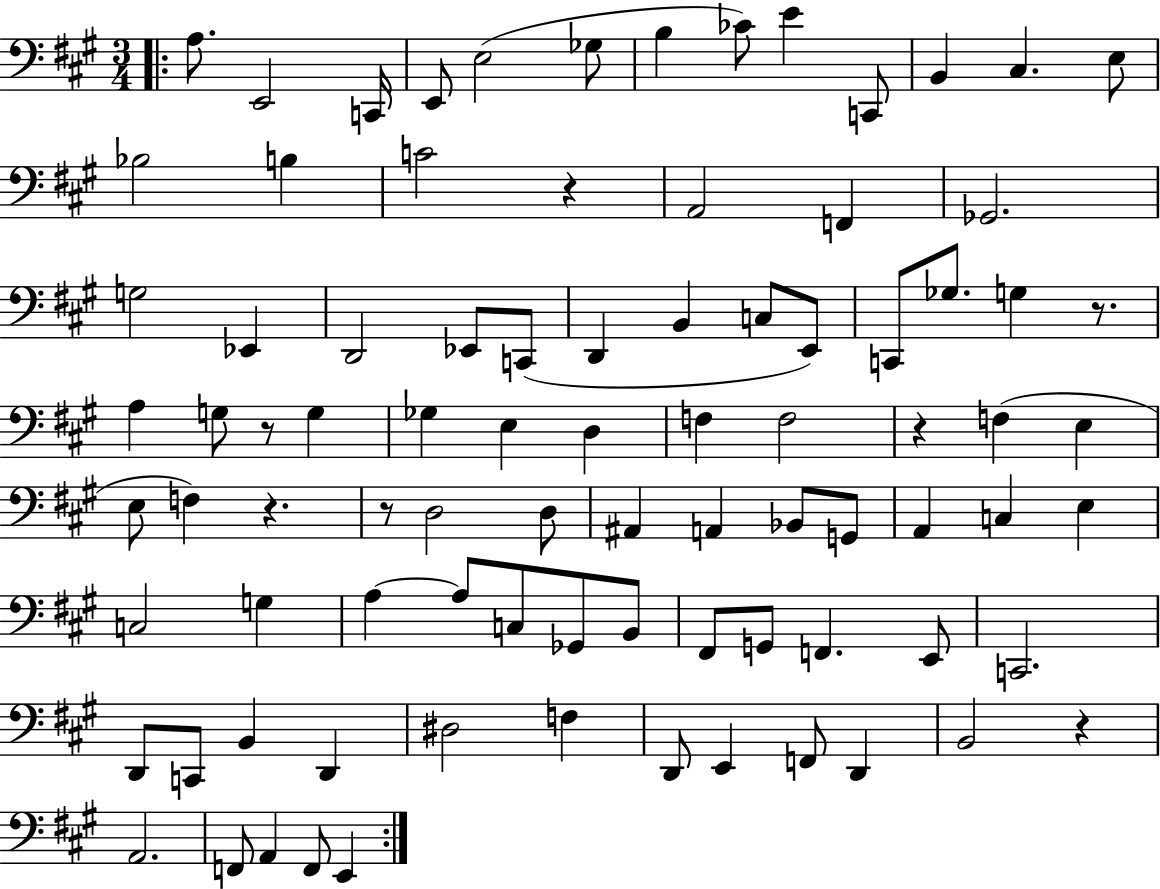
X:1
T:
M:3/4
L:1/8
K:A clef=bass
|: A,3/2 E,,4 =C,,/2 | E,, (E,4 _G, | B,2 _C) E2 =C,, | B,,2 C,3 E, |
_B,4 =B,2 | =C4 z2 | A,,4 =F,,2 | _G,,6 |
=G,4 _E,,2 | D,,4 _E,, (=C,, | D,,2 B,,2 =C, E,,) | =C,, _G,3/2 =G,2 z3/2 |
A,2 =G, z =G,2 | _G,2 E,2 D,2 | =F,2 =F,4 | z2 (=F,2 E,2 |
E, =F,2) z3 | z D,4 D, | ^A,,2 =A,,2 _B,, =G,, | A,,2 =C,2 E,2 |
=C,4 =G,2 | A,2- A, =C, _G,, B,, | F,, =G,, =F,,3 E,, | =C,,6 |
D,, =C,, B,,2 D,,2 | ^D,4 =F,2 | D,, E,,2 =F,, D,,2 | B,,4 z2 |
A,,6 | =F,, A,,2 =F,, E,,2 :|